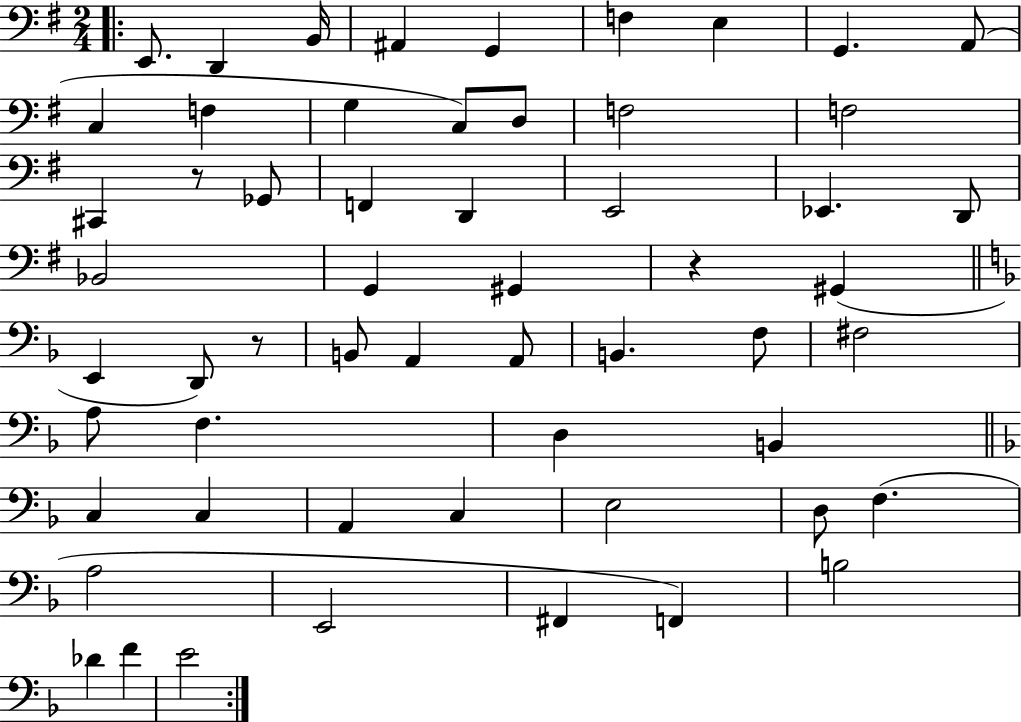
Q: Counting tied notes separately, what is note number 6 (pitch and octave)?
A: F3